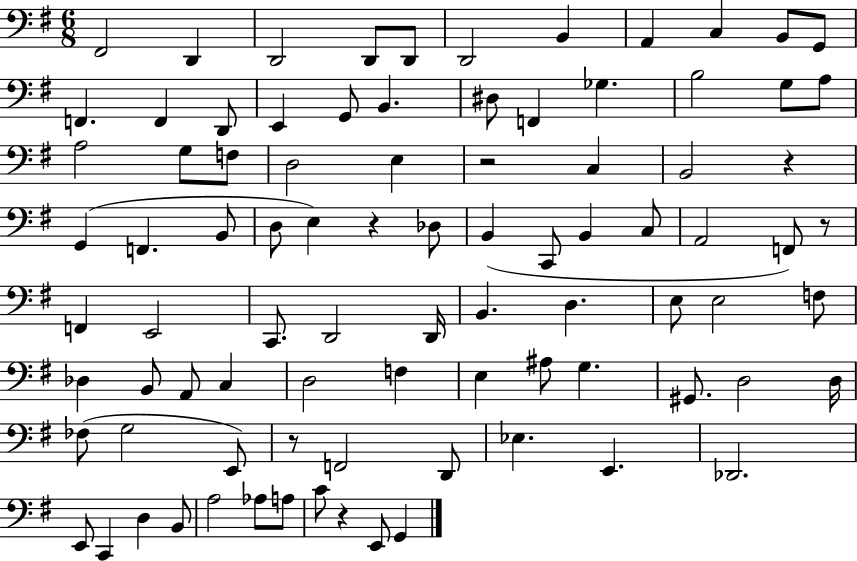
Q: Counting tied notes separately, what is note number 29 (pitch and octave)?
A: C3